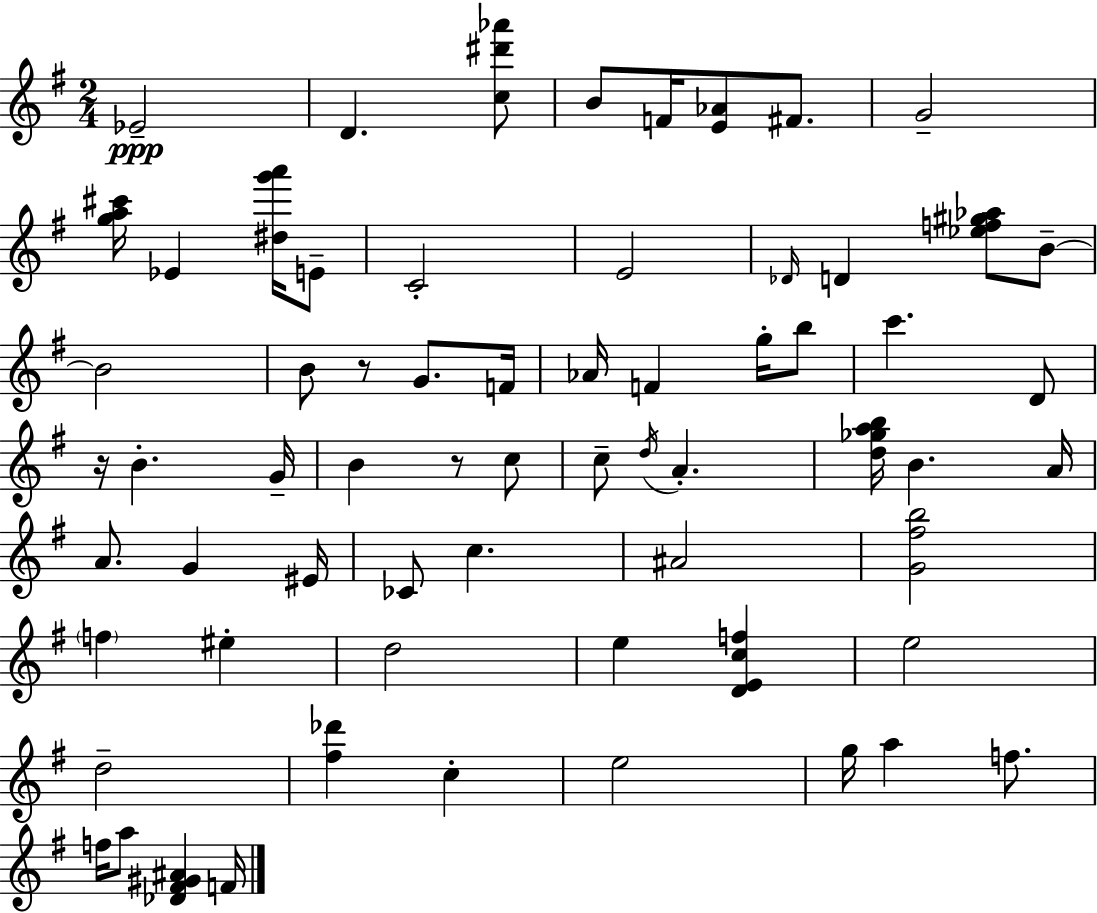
{
  \clef treble
  \numericTimeSignature
  \time 2/4
  \key e \minor
  ees'2--\ppp | d'4. <c'' dis''' aes'''>8 | b'8 f'16 <e' aes'>8 fis'8. | g'2-- | \break <g'' a'' cis'''>16 ees'4 <dis'' g''' a'''>16 e'8-- | c'2-. | e'2 | \grace { des'16 } d'4 <ees'' f'' gis'' aes''>8 b'8--~ | \break b'2 | b'8 r8 g'8. f'16 | aes'16 f'4 g''16-. b''8 | c'''4. d'8 | \break r16 b'4.-. g'16-- | b'4 r8 c''8 | c''8-- \acciaccatura { d''16 } a'4.-. | <d'' ges'' a'' b''>16 b'4. a'16 | \break a'8. g'4 eis'16 | ces'8 c''4. | ais'2 | <g' fis'' b''>2 | \break \parenthesize f''4 eis''4-. | d''2 | e''4 <d' e' c'' f''>4 | e''2 | \break d''2-- | <fis'' des'''>4 c''4-. | e''2 | g''16 a''4 f''8. | \break f''16 a''8 <des' fis' gis' ais'>4 f'16 | \bar "|."
}